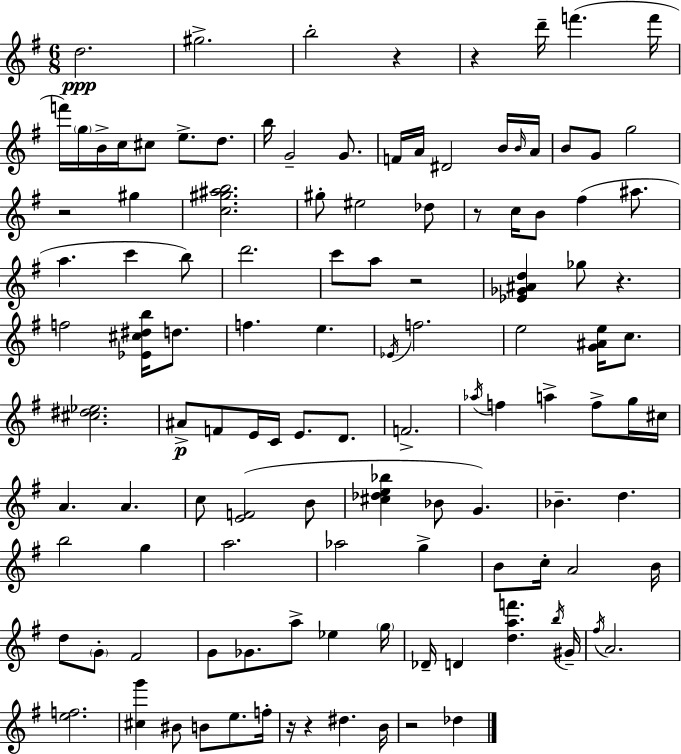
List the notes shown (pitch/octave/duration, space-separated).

D5/h. G#5/h. B5/h R/q R/q D6/s F6/q. F6/s F6/s G5/s B4/s C5/s C#5/e E5/e. D5/e. B5/s G4/h G4/e. F4/s A4/s D#4/h B4/s {B4/s} A4/s B4/e G4/e G5/h R/h G#5/q [C5,G#5,A#5,B5]/h. G#5/e E#5/h Db5/e R/e C5/s B4/e F#5/q A#5/e. A5/q. C6/q B5/e D6/h. C6/e A5/e R/h [Eb4,Gb4,A#4,D5]/q Gb5/e R/q. F5/h [Eb4,C#5,D#5,B5]/s D5/e. F5/q. E5/q. {Eb4/s} F5/h. E5/h [G4,A#4,E5]/s C5/e. [C#5,D#5,Eb5]/h. A#4/e F4/e E4/s C4/s E4/e. D4/e. F4/h. {Ab5/s} F5/q A5/q F5/e G5/s C#5/s A4/q. A4/q. C5/e [E4,F4]/h B4/e [C#5,Db5,E5,Bb5]/q Bb4/e G4/q. Bb4/q. D5/q. B5/h G5/q A5/h. Ab5/h G5/q B4/e C5/s A4/h B4/s D5/e G4/e F#4/h G4/e Gb4/e. A5/e Eb5/q G5/s Db4/s D4/q [D5,A5,F6]/q. {B5/s} G#4/s {F#5/s} A4/h. [E5,F5]/h. [C#5,G6]/q B#4/e B4/e E5/e. F5/s R/s R/q D#5/q. B4/s R/h Db5/q